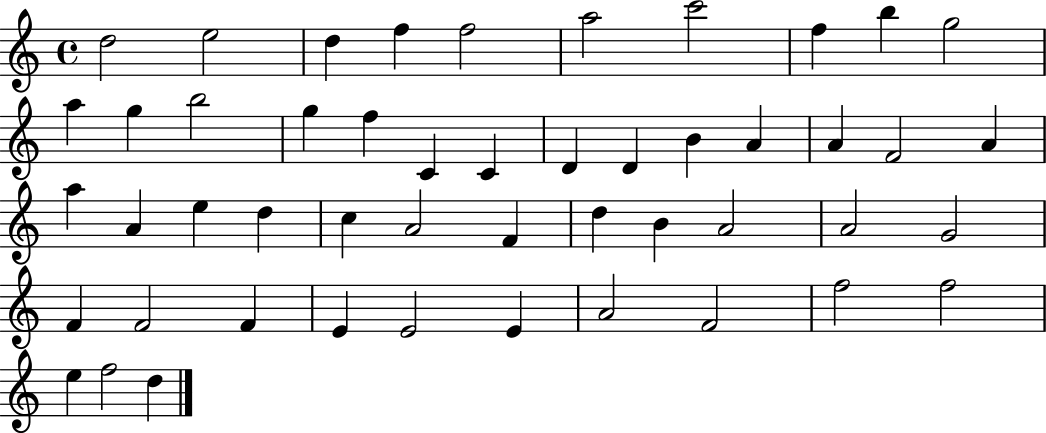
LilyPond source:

{
  \clef treble
  \time 4/4
  \defaultTimeSignature
  \key c \major
  d''2 e''2 | d''4 f''4 f''2 | a''2 c'''2 | f''4 b''4 g''2 | \break a''4 g''4 b''2 | g''4 f''4 c'4 c'4 | d'4 d'4 b'4 a'4 | a'4 f'2 a'4 | \break a''4 a'4 e''4 d''4 | c''4 a'2 f'4 | d''4 b'4 a'2 | a'2 g'2 | \break f'4 f'2 f'4 | e'4 e'2 e'4 | a'2 f'2 | f''2 f''2 | \break e''4 f''2 d''4 | \bar "|."
}